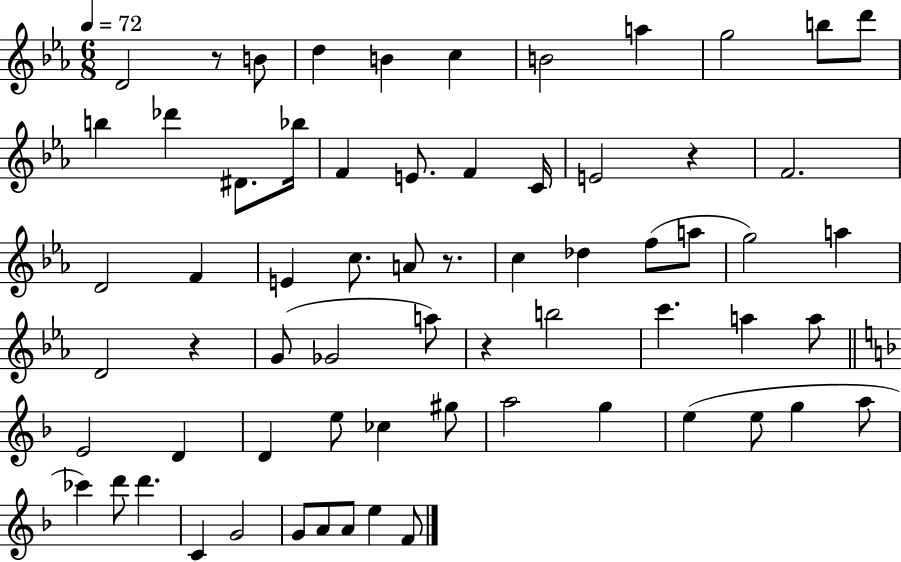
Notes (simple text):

D4/h R/e B4/e D5/q B4/q C5/q B4/h A5/q G5/h B5/e D6/e B5/q Db6/q D#4/e. Bb5/s F4/q E4/e. F4/q C4/s E4/h R/q F4/h. D4/h F4/q E4/q C5/e. A4/e R/e. C5/q Db5/q F5/e A5/e G5/h A5/q D4/h R/q G4/e Gb4/h A5/e R/q B5/h C6/q. A5/q A5/e E4/h D4/q D4/q E5/e Cb5/q G#5/e A5/h G5/q E5/q E5/e G5/q A5/e Cb6/q D6/e D6/q. C4/q G4/h G4/e A4/e A4/e E5/q F4/e